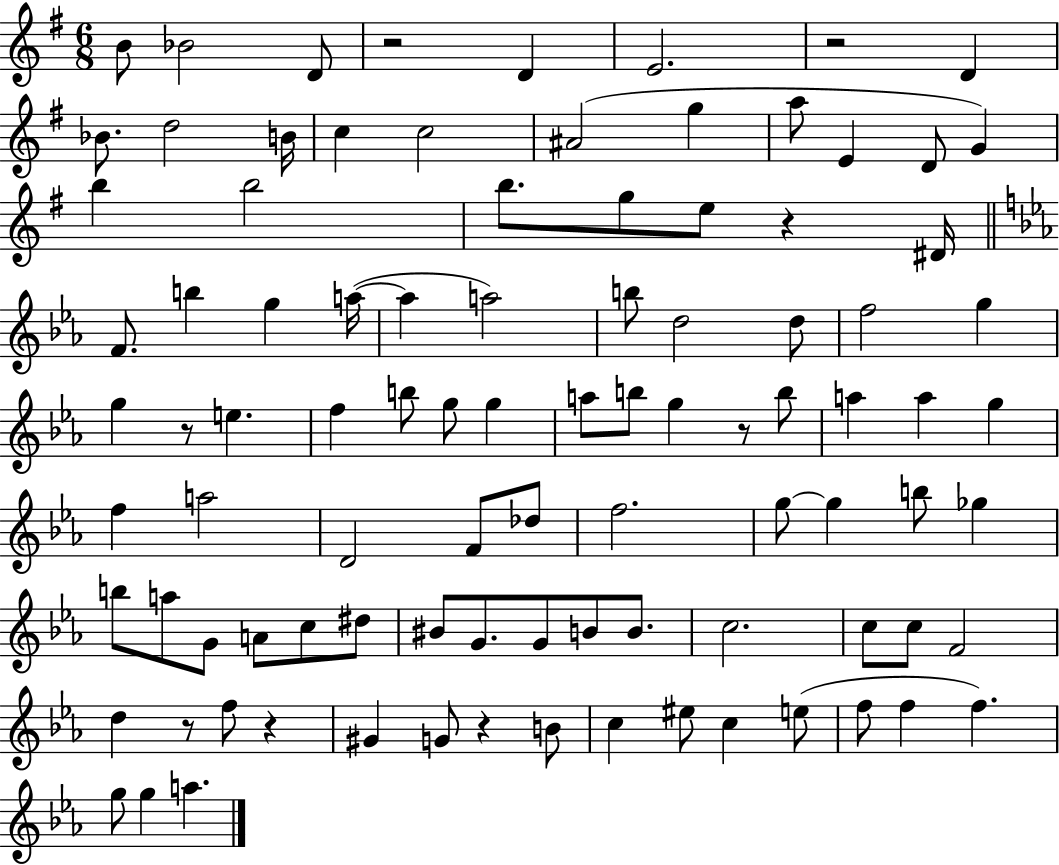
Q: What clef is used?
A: treble